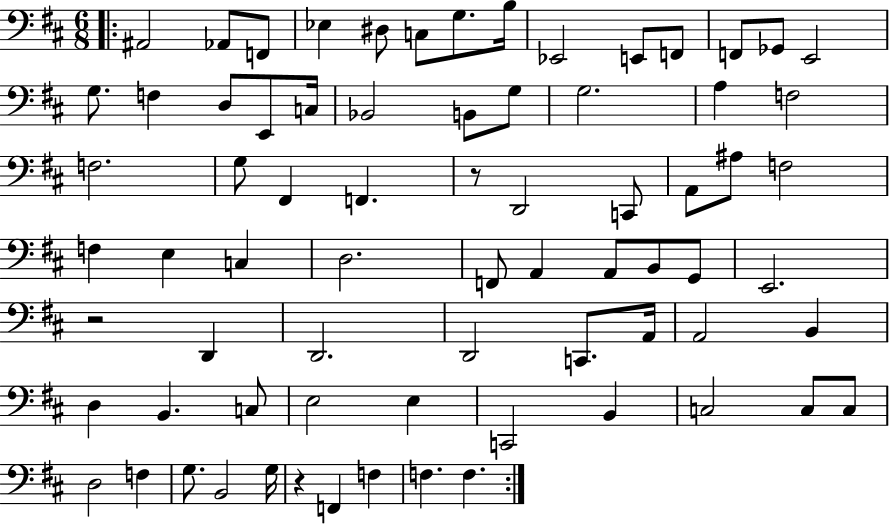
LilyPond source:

{
  \clef bass
  \numericTimeSignature
  \time 6/8
  \key d \major
  \repeat volta 2 { \bar ".|:" ais,2 aes,8 f,8 | ees4 dis8 c8 g8. b16 | ees,2 e,8 f,8 | f,8 ges,8 e,2 | \break g8. f4 d8 e,8 c16 | bes,2 b,8 g8 | g2. | a4 f2 | \break f2. | g8 fis,4 f,4. | r8 d,2 c,8 | a,8 ais8 f2 | \break f4 e4 c4 | d2. | f,8 a,4 a,8 b,8 g,8 | e,2. | \break r2 d,4 | d,2. | d,2 c,8. a,16 | a,2 b,4 | \break d4 b,4. c8 | e2 e4 | c,2 b,4 | c2 c8 c8 | \break d2 f4 | g8. b,2 g16 | r4 f,4 f4 | f4. f4. | \break }
}